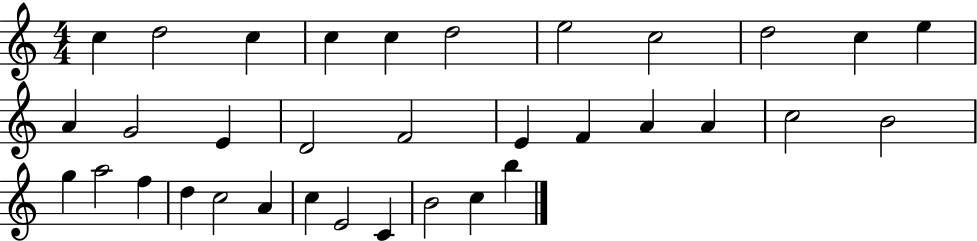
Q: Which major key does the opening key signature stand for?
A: C major